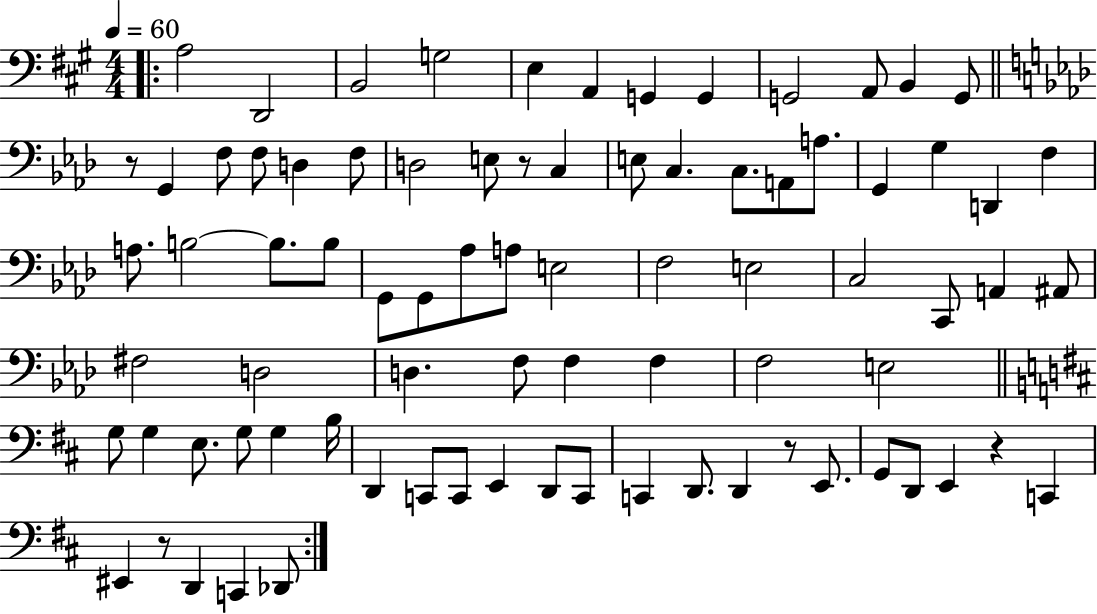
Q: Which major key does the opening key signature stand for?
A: A major